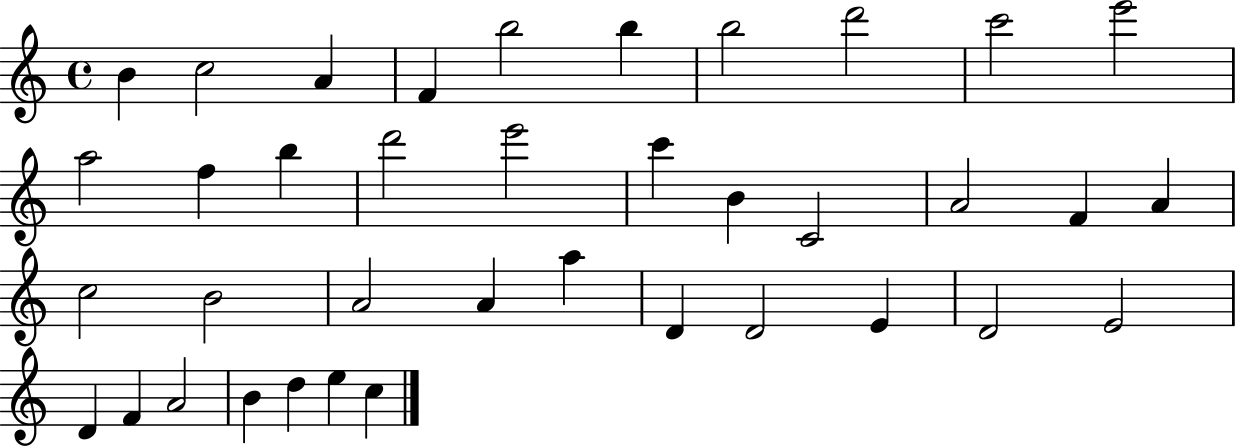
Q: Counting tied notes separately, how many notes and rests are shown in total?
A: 38